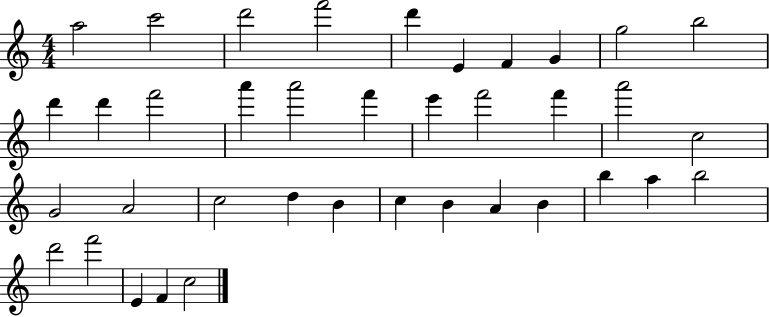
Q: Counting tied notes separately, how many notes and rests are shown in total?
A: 38